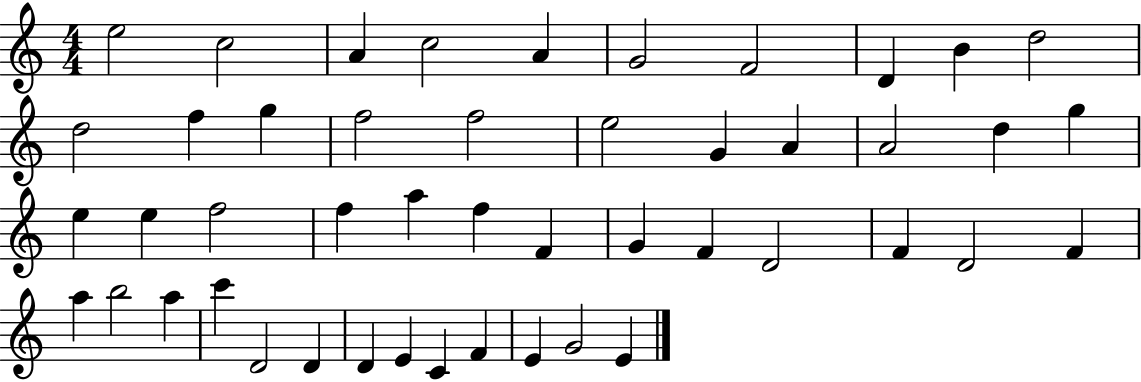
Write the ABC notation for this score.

X:1
T:
M:4/4
L:1/8
K:C
e4 c4 | A2 c4 A2 | G4 F4 | D2 B2 d4 |
d4 f2 g2 | f4 f4 | e4 G2 A2 | A4 d2 g2 |
e2 e2 f4 | f2 a2 f2 F2 | G2 F2 D4 | F2 D4 F2 |
a2 b4 a2 | c'2 D4 D2 | D2 E2 C2 F2 | E2 G4 E2 |]